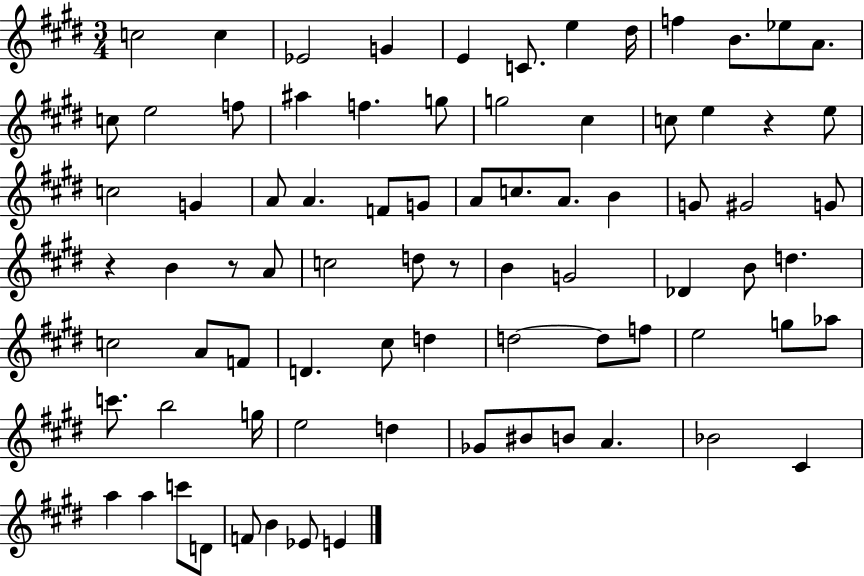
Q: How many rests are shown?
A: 4